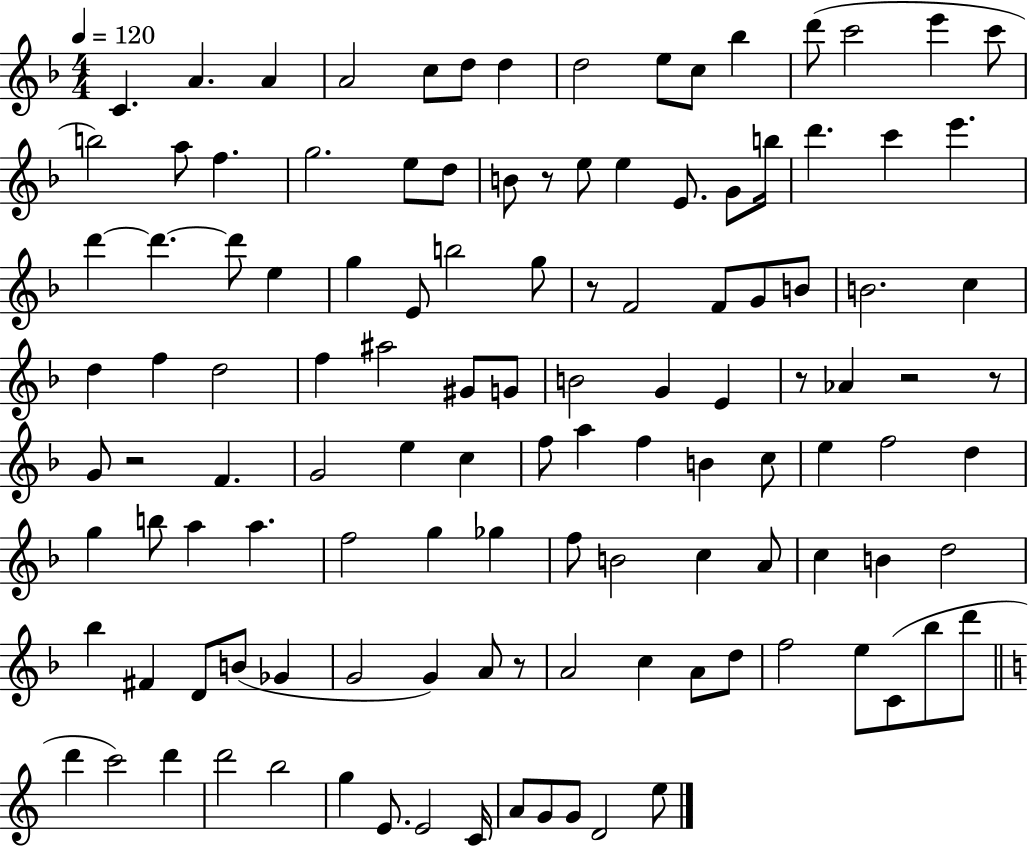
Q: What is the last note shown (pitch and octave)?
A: E5